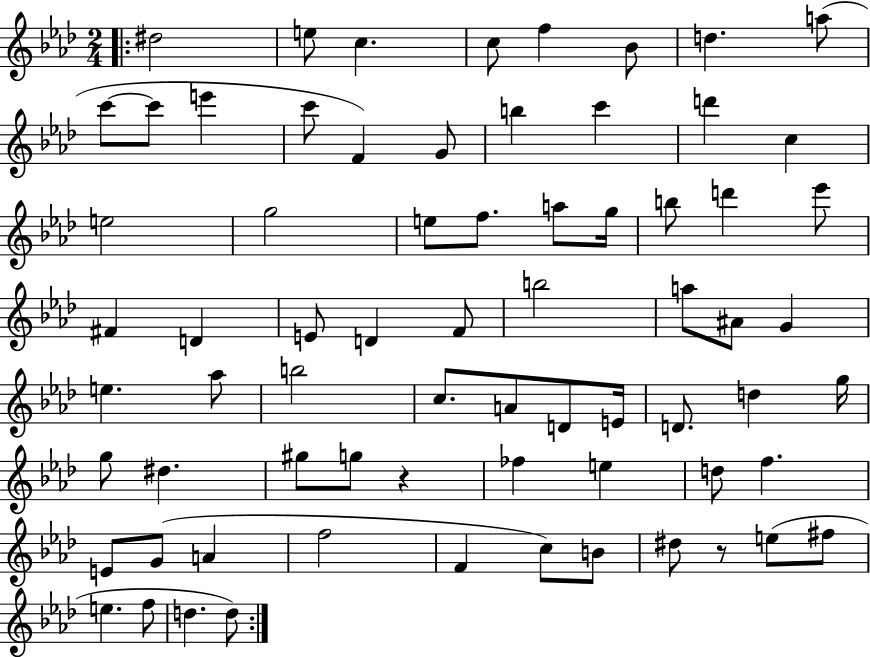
{
  \clef treble
  \numericTimeSignature
  \time 2/4
  \key aes \major
  \repeat volta 2 { \bar ".|:" dis''2 | e''8 c''4. | c''8 f''4 bes'8 | d''4. a''8( | \break c'''8~ c'''8 e'''4 | c'''8 f'4) g'8 | b''4 c'''4 | d'''4 c''4 | \break e''2 | g''2 | e''8 f''8. a''8 g''16 | b''8 d'''4 ees'''8 | \break fis'4 d'4 | e'8 d'4 f'8 | b''2 | a''8 ais'8 g'4 | \break e''4. aes''8 | b''2 | c''8. a'8 d'8 e'16 | d'8. d''4 g''16 | \break g''8 dis''4. | gis''8 g''8 r4 | fes''4 e''4 | d''8 f''4. | \break e'8 g'8( a'4 | f''2 | f'4 c''8) b'8 | dis''8 r8 e''8( fis''8 | \break e''4. f''8 | d''4. d''8) | }
}